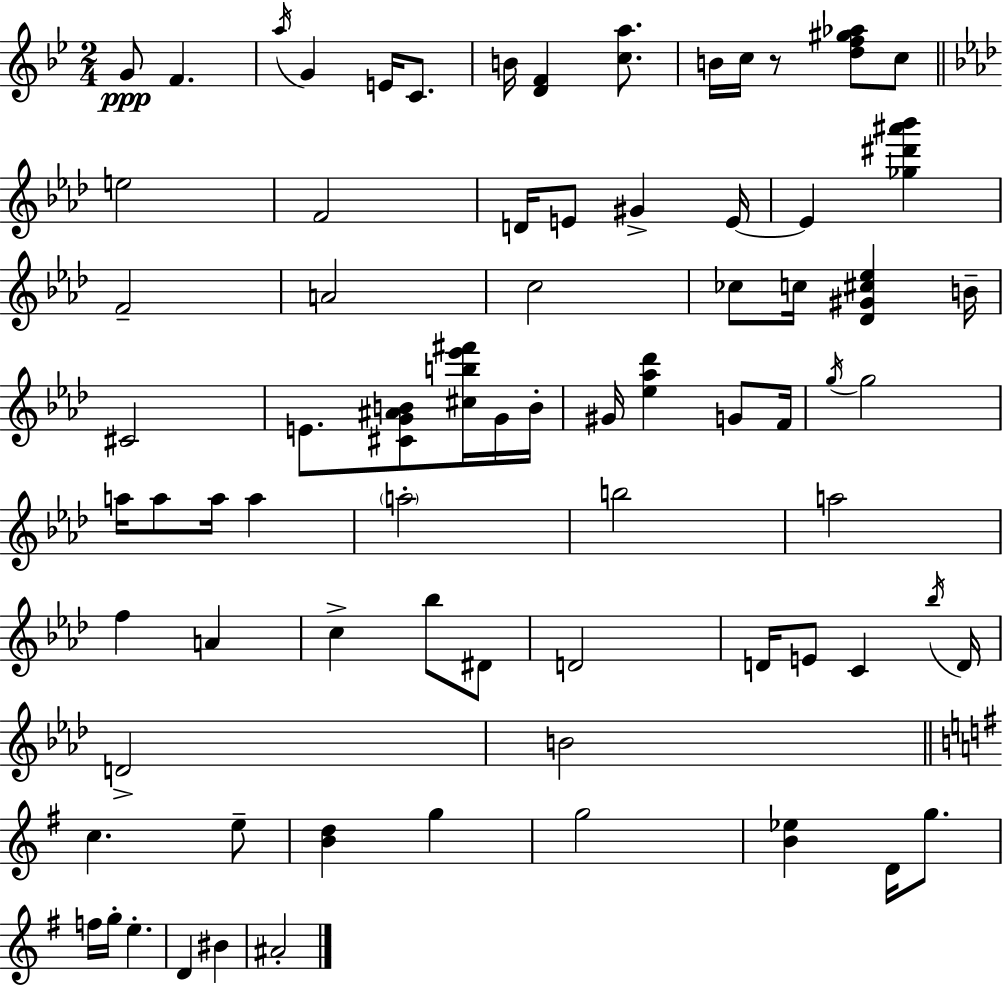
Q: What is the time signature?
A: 2/4